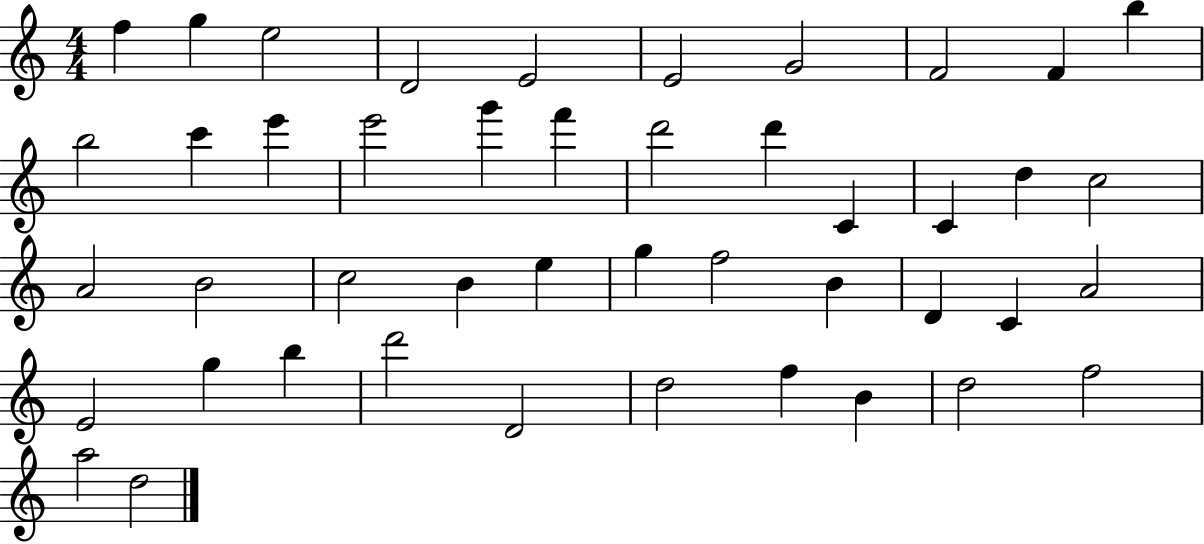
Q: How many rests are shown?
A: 0